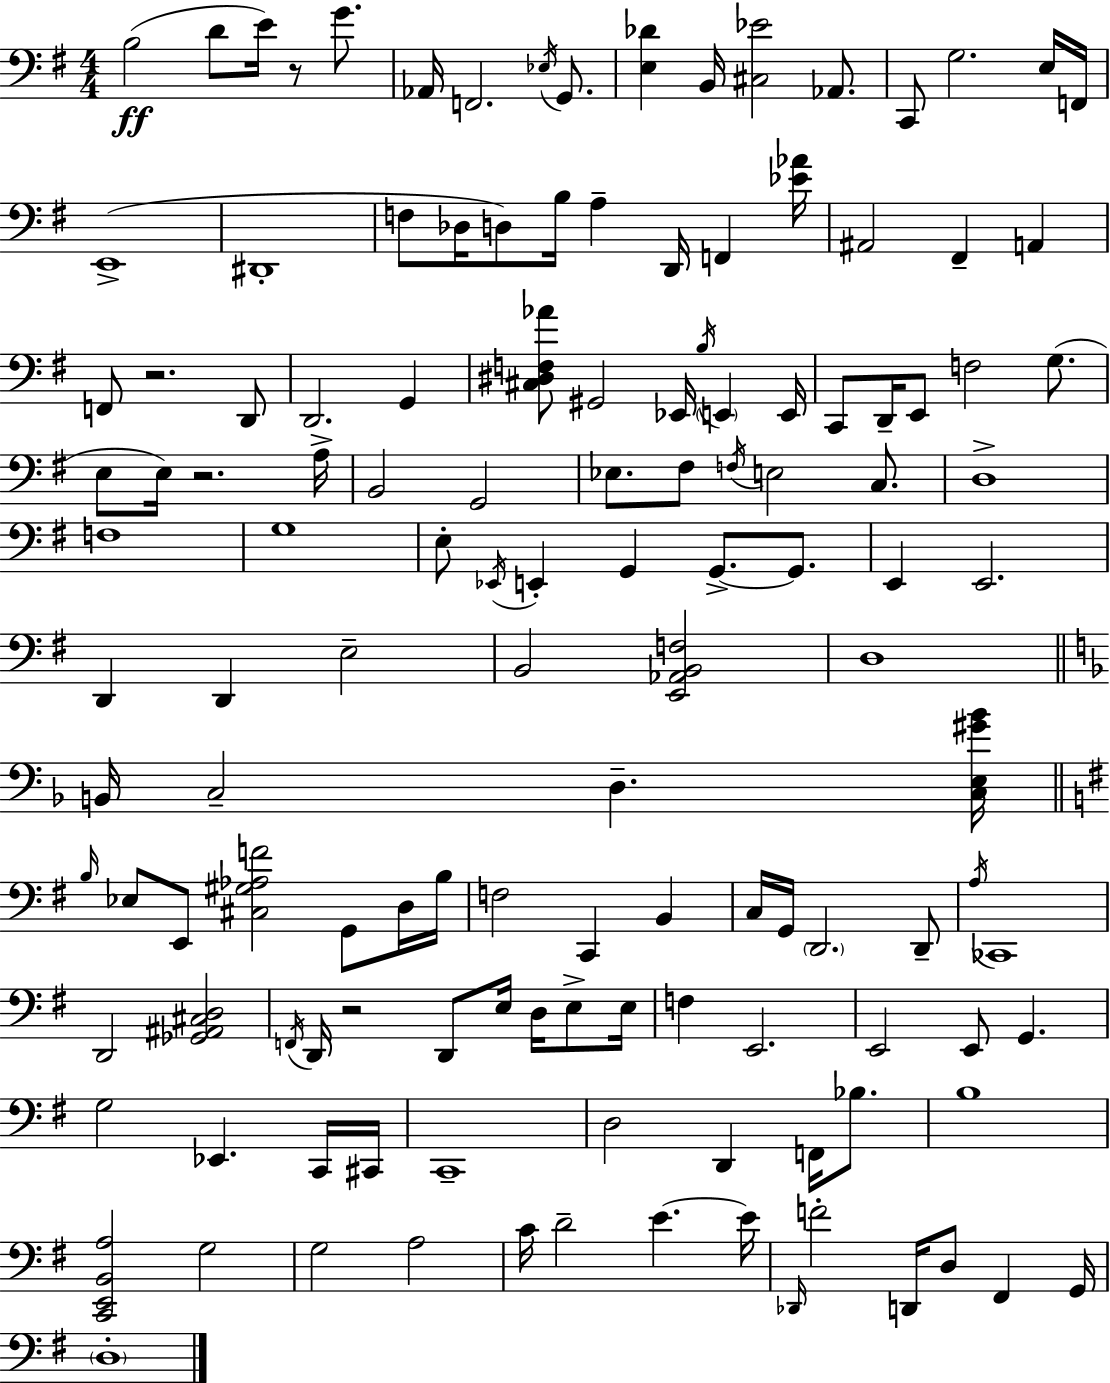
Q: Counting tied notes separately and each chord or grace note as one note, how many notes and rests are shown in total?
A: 134